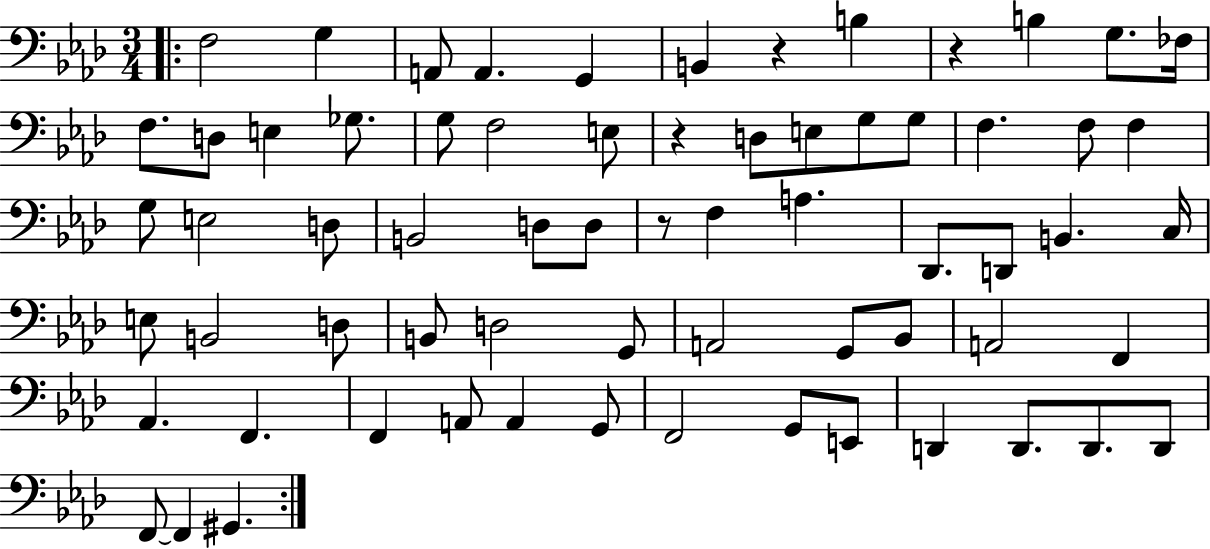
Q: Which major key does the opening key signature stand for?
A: Ab major